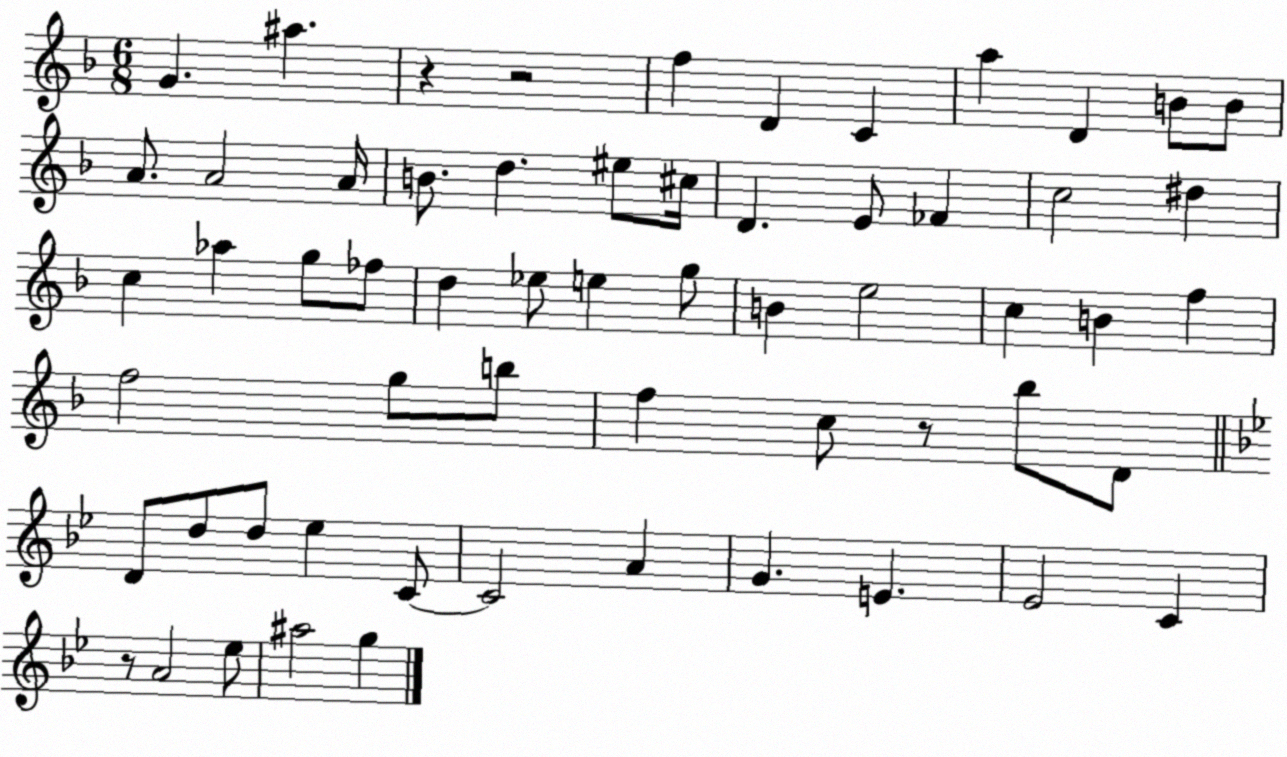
X:1
T:
M:6/8
L:1/8
K:F
G3 ^a3 | z2 z4 | f2 D2 C2 | a2 D2 =B =B |
A3/2 A4 A/2 | =B3/2 d3 ^e ^c/2 | D3 E _F2 | c4 ^d2 |
c2 _a2 g _f | d2 _e =e2 g | =B2 e4 | c2 =B2 f2 |
f4 g =b | f2 c z b D ||
K:Gm
D d d e2 C- | C4 A2 | G3 =E3 | E4 C2 |
z A4 e | ^a4 g2 |]